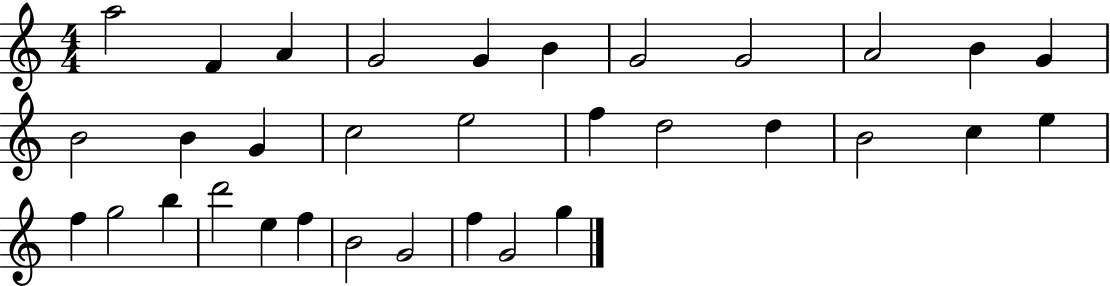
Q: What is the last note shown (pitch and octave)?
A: G5